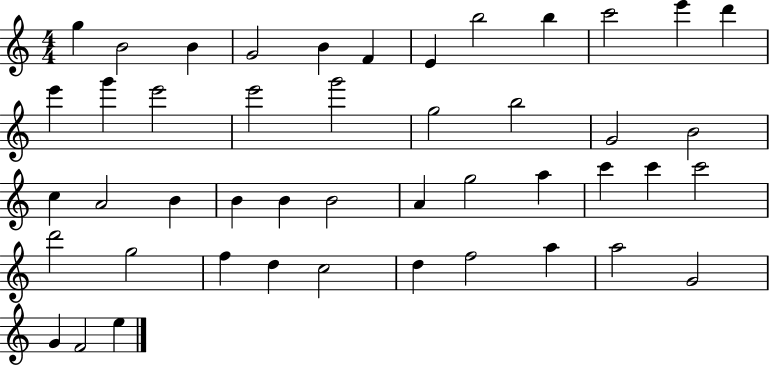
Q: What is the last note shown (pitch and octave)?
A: E5